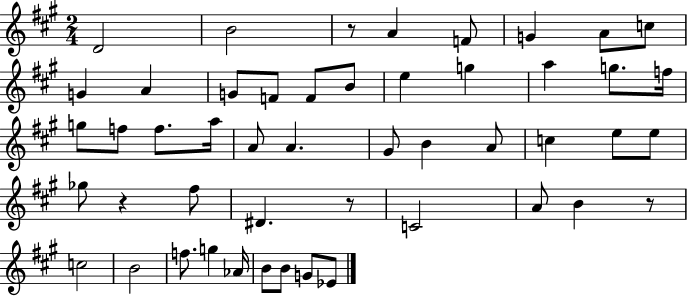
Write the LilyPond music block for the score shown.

{
  \clef treble
  \numericTimeSignature
  \time 2/4
  \key a \major
  d'2 | b'2 | r8 a'4 f'8 | g'4 a'8 c''8 | \break g'4 a'4 | g'8 f'8 f'8 b'8 | e''4 g''4 | a''4 g''8. f''16 | \break g''8 f''8 f''8. a''16 | a'8 a'4. | gis'8 b'4 a'8 | c''4 e''8 e''8 | \break ges''8 r4 fis''8 | dis'4. r8 | c'2 | a'8 b'4 r8 | \break c''2 | b'2 | f''8. g''4 aes'16 | b'8 b'8 g'8 ees'8 | \break \bar "|."
}